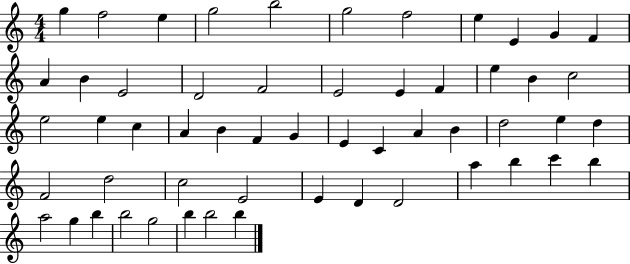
G5/q F5/h E5/q G5/h B5/h G5/h F5/h E5/q E4/q G4/q F4/q A4/q B4/q E4/h D4/h F4/h E4/h E4/q F4/q E5/q B4/q C5/h E5/h E5/q C5/q A4/q B4/q F4/q G4/q E4/q C4/q A4/q B4/q D5/h E5/q D5/q F4/h D5/h C5/h E4/h E4/q D4/q D4/h A5/q B5/q C6/q B5/q A5/h G5/q B5/q B5/h G5/h B5/q B5/h B5/q